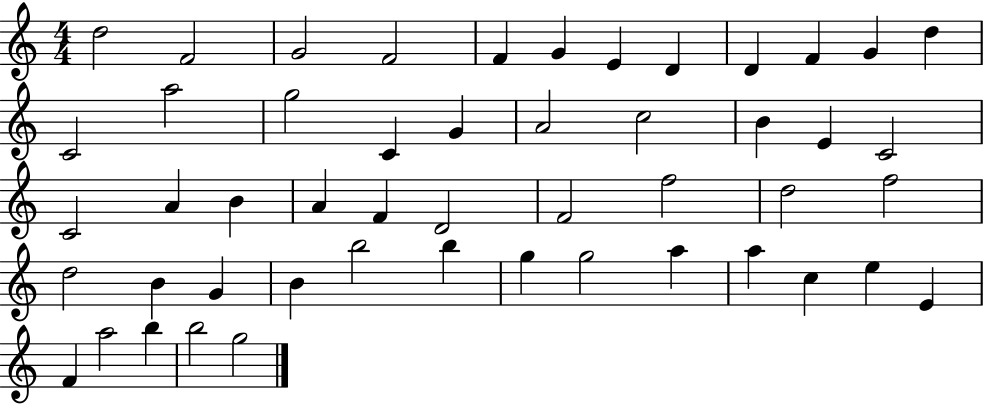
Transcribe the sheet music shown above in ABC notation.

X:1
T:
M:4/4
L:1/8
K:C
d4 F4 | G4 F4 | F2 G2 E2 D2 | D2 F2 G2 d2 |
C4 a4 | g4 C2 G2 | A4 c4 | B2 E2 C4 |
C4 A2 B2 | A2 F2 D4 | F4 f4 | d4 f4 |
d4 B2 G2 | B2 b4 b2 | g2 g4 a2 | a2 c2 e2 E2 |
F2 a4 b2 | b4 g4 |]